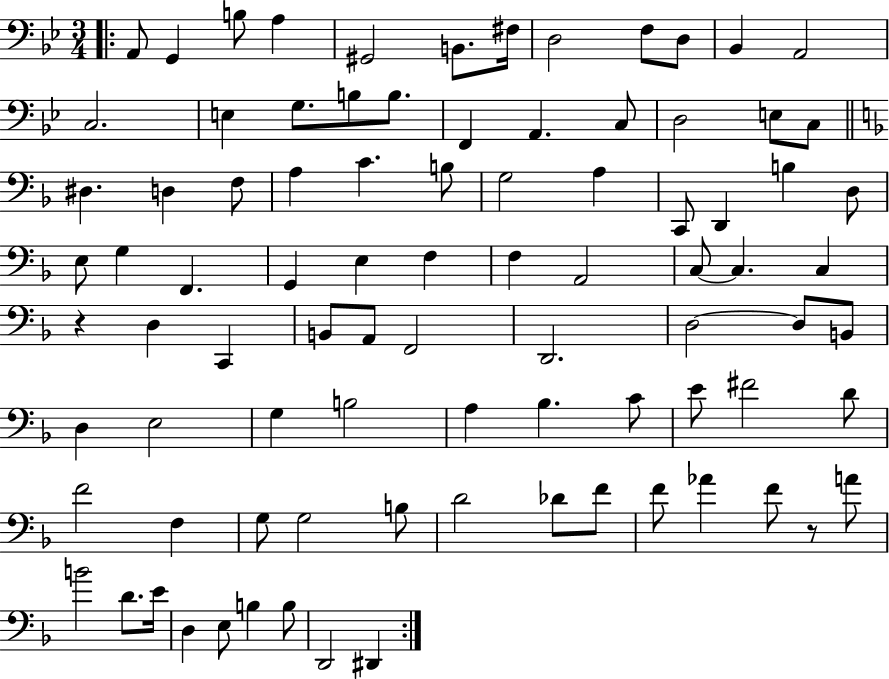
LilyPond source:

{
  \clef bass
  \numericTimeSignature
  \time 3/4
  \key bes \major
  \repeat volta 2 { \bar ".|:" a,8 g,4 b8 a4 | gis,2 b,8. fis16 | d2 f8 d8 | bes,4 a,2 | \break c2. | e4 g8. b8 b8. | f,4 a,4. c8 | d2 e8 c8 | \break \bar "||" \break \key f \major dis4. d4 f8 | a4 c'4. b8 | g2 a4 | c,8 d,4 b4 d8 | \break e8 g4 f,4. | g,4 e4 f4 | f4 a,2 | c8~ c4. c4 | \break r4 d4 c,4 | b,8 a,8 f,2 | d,2. | d2~ d8 b,8 | \break d4 e2 | g4 b2 | a4 bes4. c'8 | e'8 fis'2 d'8 | \break f'2 f4 | g8 g2 b8 | d'2 des'8 f'8 | f'8 aes'4 f'8 r8 a'8 | \break b'2 d'8. e'16 | d4 e8 b4 b8 | d,2 dis,4 | }
}